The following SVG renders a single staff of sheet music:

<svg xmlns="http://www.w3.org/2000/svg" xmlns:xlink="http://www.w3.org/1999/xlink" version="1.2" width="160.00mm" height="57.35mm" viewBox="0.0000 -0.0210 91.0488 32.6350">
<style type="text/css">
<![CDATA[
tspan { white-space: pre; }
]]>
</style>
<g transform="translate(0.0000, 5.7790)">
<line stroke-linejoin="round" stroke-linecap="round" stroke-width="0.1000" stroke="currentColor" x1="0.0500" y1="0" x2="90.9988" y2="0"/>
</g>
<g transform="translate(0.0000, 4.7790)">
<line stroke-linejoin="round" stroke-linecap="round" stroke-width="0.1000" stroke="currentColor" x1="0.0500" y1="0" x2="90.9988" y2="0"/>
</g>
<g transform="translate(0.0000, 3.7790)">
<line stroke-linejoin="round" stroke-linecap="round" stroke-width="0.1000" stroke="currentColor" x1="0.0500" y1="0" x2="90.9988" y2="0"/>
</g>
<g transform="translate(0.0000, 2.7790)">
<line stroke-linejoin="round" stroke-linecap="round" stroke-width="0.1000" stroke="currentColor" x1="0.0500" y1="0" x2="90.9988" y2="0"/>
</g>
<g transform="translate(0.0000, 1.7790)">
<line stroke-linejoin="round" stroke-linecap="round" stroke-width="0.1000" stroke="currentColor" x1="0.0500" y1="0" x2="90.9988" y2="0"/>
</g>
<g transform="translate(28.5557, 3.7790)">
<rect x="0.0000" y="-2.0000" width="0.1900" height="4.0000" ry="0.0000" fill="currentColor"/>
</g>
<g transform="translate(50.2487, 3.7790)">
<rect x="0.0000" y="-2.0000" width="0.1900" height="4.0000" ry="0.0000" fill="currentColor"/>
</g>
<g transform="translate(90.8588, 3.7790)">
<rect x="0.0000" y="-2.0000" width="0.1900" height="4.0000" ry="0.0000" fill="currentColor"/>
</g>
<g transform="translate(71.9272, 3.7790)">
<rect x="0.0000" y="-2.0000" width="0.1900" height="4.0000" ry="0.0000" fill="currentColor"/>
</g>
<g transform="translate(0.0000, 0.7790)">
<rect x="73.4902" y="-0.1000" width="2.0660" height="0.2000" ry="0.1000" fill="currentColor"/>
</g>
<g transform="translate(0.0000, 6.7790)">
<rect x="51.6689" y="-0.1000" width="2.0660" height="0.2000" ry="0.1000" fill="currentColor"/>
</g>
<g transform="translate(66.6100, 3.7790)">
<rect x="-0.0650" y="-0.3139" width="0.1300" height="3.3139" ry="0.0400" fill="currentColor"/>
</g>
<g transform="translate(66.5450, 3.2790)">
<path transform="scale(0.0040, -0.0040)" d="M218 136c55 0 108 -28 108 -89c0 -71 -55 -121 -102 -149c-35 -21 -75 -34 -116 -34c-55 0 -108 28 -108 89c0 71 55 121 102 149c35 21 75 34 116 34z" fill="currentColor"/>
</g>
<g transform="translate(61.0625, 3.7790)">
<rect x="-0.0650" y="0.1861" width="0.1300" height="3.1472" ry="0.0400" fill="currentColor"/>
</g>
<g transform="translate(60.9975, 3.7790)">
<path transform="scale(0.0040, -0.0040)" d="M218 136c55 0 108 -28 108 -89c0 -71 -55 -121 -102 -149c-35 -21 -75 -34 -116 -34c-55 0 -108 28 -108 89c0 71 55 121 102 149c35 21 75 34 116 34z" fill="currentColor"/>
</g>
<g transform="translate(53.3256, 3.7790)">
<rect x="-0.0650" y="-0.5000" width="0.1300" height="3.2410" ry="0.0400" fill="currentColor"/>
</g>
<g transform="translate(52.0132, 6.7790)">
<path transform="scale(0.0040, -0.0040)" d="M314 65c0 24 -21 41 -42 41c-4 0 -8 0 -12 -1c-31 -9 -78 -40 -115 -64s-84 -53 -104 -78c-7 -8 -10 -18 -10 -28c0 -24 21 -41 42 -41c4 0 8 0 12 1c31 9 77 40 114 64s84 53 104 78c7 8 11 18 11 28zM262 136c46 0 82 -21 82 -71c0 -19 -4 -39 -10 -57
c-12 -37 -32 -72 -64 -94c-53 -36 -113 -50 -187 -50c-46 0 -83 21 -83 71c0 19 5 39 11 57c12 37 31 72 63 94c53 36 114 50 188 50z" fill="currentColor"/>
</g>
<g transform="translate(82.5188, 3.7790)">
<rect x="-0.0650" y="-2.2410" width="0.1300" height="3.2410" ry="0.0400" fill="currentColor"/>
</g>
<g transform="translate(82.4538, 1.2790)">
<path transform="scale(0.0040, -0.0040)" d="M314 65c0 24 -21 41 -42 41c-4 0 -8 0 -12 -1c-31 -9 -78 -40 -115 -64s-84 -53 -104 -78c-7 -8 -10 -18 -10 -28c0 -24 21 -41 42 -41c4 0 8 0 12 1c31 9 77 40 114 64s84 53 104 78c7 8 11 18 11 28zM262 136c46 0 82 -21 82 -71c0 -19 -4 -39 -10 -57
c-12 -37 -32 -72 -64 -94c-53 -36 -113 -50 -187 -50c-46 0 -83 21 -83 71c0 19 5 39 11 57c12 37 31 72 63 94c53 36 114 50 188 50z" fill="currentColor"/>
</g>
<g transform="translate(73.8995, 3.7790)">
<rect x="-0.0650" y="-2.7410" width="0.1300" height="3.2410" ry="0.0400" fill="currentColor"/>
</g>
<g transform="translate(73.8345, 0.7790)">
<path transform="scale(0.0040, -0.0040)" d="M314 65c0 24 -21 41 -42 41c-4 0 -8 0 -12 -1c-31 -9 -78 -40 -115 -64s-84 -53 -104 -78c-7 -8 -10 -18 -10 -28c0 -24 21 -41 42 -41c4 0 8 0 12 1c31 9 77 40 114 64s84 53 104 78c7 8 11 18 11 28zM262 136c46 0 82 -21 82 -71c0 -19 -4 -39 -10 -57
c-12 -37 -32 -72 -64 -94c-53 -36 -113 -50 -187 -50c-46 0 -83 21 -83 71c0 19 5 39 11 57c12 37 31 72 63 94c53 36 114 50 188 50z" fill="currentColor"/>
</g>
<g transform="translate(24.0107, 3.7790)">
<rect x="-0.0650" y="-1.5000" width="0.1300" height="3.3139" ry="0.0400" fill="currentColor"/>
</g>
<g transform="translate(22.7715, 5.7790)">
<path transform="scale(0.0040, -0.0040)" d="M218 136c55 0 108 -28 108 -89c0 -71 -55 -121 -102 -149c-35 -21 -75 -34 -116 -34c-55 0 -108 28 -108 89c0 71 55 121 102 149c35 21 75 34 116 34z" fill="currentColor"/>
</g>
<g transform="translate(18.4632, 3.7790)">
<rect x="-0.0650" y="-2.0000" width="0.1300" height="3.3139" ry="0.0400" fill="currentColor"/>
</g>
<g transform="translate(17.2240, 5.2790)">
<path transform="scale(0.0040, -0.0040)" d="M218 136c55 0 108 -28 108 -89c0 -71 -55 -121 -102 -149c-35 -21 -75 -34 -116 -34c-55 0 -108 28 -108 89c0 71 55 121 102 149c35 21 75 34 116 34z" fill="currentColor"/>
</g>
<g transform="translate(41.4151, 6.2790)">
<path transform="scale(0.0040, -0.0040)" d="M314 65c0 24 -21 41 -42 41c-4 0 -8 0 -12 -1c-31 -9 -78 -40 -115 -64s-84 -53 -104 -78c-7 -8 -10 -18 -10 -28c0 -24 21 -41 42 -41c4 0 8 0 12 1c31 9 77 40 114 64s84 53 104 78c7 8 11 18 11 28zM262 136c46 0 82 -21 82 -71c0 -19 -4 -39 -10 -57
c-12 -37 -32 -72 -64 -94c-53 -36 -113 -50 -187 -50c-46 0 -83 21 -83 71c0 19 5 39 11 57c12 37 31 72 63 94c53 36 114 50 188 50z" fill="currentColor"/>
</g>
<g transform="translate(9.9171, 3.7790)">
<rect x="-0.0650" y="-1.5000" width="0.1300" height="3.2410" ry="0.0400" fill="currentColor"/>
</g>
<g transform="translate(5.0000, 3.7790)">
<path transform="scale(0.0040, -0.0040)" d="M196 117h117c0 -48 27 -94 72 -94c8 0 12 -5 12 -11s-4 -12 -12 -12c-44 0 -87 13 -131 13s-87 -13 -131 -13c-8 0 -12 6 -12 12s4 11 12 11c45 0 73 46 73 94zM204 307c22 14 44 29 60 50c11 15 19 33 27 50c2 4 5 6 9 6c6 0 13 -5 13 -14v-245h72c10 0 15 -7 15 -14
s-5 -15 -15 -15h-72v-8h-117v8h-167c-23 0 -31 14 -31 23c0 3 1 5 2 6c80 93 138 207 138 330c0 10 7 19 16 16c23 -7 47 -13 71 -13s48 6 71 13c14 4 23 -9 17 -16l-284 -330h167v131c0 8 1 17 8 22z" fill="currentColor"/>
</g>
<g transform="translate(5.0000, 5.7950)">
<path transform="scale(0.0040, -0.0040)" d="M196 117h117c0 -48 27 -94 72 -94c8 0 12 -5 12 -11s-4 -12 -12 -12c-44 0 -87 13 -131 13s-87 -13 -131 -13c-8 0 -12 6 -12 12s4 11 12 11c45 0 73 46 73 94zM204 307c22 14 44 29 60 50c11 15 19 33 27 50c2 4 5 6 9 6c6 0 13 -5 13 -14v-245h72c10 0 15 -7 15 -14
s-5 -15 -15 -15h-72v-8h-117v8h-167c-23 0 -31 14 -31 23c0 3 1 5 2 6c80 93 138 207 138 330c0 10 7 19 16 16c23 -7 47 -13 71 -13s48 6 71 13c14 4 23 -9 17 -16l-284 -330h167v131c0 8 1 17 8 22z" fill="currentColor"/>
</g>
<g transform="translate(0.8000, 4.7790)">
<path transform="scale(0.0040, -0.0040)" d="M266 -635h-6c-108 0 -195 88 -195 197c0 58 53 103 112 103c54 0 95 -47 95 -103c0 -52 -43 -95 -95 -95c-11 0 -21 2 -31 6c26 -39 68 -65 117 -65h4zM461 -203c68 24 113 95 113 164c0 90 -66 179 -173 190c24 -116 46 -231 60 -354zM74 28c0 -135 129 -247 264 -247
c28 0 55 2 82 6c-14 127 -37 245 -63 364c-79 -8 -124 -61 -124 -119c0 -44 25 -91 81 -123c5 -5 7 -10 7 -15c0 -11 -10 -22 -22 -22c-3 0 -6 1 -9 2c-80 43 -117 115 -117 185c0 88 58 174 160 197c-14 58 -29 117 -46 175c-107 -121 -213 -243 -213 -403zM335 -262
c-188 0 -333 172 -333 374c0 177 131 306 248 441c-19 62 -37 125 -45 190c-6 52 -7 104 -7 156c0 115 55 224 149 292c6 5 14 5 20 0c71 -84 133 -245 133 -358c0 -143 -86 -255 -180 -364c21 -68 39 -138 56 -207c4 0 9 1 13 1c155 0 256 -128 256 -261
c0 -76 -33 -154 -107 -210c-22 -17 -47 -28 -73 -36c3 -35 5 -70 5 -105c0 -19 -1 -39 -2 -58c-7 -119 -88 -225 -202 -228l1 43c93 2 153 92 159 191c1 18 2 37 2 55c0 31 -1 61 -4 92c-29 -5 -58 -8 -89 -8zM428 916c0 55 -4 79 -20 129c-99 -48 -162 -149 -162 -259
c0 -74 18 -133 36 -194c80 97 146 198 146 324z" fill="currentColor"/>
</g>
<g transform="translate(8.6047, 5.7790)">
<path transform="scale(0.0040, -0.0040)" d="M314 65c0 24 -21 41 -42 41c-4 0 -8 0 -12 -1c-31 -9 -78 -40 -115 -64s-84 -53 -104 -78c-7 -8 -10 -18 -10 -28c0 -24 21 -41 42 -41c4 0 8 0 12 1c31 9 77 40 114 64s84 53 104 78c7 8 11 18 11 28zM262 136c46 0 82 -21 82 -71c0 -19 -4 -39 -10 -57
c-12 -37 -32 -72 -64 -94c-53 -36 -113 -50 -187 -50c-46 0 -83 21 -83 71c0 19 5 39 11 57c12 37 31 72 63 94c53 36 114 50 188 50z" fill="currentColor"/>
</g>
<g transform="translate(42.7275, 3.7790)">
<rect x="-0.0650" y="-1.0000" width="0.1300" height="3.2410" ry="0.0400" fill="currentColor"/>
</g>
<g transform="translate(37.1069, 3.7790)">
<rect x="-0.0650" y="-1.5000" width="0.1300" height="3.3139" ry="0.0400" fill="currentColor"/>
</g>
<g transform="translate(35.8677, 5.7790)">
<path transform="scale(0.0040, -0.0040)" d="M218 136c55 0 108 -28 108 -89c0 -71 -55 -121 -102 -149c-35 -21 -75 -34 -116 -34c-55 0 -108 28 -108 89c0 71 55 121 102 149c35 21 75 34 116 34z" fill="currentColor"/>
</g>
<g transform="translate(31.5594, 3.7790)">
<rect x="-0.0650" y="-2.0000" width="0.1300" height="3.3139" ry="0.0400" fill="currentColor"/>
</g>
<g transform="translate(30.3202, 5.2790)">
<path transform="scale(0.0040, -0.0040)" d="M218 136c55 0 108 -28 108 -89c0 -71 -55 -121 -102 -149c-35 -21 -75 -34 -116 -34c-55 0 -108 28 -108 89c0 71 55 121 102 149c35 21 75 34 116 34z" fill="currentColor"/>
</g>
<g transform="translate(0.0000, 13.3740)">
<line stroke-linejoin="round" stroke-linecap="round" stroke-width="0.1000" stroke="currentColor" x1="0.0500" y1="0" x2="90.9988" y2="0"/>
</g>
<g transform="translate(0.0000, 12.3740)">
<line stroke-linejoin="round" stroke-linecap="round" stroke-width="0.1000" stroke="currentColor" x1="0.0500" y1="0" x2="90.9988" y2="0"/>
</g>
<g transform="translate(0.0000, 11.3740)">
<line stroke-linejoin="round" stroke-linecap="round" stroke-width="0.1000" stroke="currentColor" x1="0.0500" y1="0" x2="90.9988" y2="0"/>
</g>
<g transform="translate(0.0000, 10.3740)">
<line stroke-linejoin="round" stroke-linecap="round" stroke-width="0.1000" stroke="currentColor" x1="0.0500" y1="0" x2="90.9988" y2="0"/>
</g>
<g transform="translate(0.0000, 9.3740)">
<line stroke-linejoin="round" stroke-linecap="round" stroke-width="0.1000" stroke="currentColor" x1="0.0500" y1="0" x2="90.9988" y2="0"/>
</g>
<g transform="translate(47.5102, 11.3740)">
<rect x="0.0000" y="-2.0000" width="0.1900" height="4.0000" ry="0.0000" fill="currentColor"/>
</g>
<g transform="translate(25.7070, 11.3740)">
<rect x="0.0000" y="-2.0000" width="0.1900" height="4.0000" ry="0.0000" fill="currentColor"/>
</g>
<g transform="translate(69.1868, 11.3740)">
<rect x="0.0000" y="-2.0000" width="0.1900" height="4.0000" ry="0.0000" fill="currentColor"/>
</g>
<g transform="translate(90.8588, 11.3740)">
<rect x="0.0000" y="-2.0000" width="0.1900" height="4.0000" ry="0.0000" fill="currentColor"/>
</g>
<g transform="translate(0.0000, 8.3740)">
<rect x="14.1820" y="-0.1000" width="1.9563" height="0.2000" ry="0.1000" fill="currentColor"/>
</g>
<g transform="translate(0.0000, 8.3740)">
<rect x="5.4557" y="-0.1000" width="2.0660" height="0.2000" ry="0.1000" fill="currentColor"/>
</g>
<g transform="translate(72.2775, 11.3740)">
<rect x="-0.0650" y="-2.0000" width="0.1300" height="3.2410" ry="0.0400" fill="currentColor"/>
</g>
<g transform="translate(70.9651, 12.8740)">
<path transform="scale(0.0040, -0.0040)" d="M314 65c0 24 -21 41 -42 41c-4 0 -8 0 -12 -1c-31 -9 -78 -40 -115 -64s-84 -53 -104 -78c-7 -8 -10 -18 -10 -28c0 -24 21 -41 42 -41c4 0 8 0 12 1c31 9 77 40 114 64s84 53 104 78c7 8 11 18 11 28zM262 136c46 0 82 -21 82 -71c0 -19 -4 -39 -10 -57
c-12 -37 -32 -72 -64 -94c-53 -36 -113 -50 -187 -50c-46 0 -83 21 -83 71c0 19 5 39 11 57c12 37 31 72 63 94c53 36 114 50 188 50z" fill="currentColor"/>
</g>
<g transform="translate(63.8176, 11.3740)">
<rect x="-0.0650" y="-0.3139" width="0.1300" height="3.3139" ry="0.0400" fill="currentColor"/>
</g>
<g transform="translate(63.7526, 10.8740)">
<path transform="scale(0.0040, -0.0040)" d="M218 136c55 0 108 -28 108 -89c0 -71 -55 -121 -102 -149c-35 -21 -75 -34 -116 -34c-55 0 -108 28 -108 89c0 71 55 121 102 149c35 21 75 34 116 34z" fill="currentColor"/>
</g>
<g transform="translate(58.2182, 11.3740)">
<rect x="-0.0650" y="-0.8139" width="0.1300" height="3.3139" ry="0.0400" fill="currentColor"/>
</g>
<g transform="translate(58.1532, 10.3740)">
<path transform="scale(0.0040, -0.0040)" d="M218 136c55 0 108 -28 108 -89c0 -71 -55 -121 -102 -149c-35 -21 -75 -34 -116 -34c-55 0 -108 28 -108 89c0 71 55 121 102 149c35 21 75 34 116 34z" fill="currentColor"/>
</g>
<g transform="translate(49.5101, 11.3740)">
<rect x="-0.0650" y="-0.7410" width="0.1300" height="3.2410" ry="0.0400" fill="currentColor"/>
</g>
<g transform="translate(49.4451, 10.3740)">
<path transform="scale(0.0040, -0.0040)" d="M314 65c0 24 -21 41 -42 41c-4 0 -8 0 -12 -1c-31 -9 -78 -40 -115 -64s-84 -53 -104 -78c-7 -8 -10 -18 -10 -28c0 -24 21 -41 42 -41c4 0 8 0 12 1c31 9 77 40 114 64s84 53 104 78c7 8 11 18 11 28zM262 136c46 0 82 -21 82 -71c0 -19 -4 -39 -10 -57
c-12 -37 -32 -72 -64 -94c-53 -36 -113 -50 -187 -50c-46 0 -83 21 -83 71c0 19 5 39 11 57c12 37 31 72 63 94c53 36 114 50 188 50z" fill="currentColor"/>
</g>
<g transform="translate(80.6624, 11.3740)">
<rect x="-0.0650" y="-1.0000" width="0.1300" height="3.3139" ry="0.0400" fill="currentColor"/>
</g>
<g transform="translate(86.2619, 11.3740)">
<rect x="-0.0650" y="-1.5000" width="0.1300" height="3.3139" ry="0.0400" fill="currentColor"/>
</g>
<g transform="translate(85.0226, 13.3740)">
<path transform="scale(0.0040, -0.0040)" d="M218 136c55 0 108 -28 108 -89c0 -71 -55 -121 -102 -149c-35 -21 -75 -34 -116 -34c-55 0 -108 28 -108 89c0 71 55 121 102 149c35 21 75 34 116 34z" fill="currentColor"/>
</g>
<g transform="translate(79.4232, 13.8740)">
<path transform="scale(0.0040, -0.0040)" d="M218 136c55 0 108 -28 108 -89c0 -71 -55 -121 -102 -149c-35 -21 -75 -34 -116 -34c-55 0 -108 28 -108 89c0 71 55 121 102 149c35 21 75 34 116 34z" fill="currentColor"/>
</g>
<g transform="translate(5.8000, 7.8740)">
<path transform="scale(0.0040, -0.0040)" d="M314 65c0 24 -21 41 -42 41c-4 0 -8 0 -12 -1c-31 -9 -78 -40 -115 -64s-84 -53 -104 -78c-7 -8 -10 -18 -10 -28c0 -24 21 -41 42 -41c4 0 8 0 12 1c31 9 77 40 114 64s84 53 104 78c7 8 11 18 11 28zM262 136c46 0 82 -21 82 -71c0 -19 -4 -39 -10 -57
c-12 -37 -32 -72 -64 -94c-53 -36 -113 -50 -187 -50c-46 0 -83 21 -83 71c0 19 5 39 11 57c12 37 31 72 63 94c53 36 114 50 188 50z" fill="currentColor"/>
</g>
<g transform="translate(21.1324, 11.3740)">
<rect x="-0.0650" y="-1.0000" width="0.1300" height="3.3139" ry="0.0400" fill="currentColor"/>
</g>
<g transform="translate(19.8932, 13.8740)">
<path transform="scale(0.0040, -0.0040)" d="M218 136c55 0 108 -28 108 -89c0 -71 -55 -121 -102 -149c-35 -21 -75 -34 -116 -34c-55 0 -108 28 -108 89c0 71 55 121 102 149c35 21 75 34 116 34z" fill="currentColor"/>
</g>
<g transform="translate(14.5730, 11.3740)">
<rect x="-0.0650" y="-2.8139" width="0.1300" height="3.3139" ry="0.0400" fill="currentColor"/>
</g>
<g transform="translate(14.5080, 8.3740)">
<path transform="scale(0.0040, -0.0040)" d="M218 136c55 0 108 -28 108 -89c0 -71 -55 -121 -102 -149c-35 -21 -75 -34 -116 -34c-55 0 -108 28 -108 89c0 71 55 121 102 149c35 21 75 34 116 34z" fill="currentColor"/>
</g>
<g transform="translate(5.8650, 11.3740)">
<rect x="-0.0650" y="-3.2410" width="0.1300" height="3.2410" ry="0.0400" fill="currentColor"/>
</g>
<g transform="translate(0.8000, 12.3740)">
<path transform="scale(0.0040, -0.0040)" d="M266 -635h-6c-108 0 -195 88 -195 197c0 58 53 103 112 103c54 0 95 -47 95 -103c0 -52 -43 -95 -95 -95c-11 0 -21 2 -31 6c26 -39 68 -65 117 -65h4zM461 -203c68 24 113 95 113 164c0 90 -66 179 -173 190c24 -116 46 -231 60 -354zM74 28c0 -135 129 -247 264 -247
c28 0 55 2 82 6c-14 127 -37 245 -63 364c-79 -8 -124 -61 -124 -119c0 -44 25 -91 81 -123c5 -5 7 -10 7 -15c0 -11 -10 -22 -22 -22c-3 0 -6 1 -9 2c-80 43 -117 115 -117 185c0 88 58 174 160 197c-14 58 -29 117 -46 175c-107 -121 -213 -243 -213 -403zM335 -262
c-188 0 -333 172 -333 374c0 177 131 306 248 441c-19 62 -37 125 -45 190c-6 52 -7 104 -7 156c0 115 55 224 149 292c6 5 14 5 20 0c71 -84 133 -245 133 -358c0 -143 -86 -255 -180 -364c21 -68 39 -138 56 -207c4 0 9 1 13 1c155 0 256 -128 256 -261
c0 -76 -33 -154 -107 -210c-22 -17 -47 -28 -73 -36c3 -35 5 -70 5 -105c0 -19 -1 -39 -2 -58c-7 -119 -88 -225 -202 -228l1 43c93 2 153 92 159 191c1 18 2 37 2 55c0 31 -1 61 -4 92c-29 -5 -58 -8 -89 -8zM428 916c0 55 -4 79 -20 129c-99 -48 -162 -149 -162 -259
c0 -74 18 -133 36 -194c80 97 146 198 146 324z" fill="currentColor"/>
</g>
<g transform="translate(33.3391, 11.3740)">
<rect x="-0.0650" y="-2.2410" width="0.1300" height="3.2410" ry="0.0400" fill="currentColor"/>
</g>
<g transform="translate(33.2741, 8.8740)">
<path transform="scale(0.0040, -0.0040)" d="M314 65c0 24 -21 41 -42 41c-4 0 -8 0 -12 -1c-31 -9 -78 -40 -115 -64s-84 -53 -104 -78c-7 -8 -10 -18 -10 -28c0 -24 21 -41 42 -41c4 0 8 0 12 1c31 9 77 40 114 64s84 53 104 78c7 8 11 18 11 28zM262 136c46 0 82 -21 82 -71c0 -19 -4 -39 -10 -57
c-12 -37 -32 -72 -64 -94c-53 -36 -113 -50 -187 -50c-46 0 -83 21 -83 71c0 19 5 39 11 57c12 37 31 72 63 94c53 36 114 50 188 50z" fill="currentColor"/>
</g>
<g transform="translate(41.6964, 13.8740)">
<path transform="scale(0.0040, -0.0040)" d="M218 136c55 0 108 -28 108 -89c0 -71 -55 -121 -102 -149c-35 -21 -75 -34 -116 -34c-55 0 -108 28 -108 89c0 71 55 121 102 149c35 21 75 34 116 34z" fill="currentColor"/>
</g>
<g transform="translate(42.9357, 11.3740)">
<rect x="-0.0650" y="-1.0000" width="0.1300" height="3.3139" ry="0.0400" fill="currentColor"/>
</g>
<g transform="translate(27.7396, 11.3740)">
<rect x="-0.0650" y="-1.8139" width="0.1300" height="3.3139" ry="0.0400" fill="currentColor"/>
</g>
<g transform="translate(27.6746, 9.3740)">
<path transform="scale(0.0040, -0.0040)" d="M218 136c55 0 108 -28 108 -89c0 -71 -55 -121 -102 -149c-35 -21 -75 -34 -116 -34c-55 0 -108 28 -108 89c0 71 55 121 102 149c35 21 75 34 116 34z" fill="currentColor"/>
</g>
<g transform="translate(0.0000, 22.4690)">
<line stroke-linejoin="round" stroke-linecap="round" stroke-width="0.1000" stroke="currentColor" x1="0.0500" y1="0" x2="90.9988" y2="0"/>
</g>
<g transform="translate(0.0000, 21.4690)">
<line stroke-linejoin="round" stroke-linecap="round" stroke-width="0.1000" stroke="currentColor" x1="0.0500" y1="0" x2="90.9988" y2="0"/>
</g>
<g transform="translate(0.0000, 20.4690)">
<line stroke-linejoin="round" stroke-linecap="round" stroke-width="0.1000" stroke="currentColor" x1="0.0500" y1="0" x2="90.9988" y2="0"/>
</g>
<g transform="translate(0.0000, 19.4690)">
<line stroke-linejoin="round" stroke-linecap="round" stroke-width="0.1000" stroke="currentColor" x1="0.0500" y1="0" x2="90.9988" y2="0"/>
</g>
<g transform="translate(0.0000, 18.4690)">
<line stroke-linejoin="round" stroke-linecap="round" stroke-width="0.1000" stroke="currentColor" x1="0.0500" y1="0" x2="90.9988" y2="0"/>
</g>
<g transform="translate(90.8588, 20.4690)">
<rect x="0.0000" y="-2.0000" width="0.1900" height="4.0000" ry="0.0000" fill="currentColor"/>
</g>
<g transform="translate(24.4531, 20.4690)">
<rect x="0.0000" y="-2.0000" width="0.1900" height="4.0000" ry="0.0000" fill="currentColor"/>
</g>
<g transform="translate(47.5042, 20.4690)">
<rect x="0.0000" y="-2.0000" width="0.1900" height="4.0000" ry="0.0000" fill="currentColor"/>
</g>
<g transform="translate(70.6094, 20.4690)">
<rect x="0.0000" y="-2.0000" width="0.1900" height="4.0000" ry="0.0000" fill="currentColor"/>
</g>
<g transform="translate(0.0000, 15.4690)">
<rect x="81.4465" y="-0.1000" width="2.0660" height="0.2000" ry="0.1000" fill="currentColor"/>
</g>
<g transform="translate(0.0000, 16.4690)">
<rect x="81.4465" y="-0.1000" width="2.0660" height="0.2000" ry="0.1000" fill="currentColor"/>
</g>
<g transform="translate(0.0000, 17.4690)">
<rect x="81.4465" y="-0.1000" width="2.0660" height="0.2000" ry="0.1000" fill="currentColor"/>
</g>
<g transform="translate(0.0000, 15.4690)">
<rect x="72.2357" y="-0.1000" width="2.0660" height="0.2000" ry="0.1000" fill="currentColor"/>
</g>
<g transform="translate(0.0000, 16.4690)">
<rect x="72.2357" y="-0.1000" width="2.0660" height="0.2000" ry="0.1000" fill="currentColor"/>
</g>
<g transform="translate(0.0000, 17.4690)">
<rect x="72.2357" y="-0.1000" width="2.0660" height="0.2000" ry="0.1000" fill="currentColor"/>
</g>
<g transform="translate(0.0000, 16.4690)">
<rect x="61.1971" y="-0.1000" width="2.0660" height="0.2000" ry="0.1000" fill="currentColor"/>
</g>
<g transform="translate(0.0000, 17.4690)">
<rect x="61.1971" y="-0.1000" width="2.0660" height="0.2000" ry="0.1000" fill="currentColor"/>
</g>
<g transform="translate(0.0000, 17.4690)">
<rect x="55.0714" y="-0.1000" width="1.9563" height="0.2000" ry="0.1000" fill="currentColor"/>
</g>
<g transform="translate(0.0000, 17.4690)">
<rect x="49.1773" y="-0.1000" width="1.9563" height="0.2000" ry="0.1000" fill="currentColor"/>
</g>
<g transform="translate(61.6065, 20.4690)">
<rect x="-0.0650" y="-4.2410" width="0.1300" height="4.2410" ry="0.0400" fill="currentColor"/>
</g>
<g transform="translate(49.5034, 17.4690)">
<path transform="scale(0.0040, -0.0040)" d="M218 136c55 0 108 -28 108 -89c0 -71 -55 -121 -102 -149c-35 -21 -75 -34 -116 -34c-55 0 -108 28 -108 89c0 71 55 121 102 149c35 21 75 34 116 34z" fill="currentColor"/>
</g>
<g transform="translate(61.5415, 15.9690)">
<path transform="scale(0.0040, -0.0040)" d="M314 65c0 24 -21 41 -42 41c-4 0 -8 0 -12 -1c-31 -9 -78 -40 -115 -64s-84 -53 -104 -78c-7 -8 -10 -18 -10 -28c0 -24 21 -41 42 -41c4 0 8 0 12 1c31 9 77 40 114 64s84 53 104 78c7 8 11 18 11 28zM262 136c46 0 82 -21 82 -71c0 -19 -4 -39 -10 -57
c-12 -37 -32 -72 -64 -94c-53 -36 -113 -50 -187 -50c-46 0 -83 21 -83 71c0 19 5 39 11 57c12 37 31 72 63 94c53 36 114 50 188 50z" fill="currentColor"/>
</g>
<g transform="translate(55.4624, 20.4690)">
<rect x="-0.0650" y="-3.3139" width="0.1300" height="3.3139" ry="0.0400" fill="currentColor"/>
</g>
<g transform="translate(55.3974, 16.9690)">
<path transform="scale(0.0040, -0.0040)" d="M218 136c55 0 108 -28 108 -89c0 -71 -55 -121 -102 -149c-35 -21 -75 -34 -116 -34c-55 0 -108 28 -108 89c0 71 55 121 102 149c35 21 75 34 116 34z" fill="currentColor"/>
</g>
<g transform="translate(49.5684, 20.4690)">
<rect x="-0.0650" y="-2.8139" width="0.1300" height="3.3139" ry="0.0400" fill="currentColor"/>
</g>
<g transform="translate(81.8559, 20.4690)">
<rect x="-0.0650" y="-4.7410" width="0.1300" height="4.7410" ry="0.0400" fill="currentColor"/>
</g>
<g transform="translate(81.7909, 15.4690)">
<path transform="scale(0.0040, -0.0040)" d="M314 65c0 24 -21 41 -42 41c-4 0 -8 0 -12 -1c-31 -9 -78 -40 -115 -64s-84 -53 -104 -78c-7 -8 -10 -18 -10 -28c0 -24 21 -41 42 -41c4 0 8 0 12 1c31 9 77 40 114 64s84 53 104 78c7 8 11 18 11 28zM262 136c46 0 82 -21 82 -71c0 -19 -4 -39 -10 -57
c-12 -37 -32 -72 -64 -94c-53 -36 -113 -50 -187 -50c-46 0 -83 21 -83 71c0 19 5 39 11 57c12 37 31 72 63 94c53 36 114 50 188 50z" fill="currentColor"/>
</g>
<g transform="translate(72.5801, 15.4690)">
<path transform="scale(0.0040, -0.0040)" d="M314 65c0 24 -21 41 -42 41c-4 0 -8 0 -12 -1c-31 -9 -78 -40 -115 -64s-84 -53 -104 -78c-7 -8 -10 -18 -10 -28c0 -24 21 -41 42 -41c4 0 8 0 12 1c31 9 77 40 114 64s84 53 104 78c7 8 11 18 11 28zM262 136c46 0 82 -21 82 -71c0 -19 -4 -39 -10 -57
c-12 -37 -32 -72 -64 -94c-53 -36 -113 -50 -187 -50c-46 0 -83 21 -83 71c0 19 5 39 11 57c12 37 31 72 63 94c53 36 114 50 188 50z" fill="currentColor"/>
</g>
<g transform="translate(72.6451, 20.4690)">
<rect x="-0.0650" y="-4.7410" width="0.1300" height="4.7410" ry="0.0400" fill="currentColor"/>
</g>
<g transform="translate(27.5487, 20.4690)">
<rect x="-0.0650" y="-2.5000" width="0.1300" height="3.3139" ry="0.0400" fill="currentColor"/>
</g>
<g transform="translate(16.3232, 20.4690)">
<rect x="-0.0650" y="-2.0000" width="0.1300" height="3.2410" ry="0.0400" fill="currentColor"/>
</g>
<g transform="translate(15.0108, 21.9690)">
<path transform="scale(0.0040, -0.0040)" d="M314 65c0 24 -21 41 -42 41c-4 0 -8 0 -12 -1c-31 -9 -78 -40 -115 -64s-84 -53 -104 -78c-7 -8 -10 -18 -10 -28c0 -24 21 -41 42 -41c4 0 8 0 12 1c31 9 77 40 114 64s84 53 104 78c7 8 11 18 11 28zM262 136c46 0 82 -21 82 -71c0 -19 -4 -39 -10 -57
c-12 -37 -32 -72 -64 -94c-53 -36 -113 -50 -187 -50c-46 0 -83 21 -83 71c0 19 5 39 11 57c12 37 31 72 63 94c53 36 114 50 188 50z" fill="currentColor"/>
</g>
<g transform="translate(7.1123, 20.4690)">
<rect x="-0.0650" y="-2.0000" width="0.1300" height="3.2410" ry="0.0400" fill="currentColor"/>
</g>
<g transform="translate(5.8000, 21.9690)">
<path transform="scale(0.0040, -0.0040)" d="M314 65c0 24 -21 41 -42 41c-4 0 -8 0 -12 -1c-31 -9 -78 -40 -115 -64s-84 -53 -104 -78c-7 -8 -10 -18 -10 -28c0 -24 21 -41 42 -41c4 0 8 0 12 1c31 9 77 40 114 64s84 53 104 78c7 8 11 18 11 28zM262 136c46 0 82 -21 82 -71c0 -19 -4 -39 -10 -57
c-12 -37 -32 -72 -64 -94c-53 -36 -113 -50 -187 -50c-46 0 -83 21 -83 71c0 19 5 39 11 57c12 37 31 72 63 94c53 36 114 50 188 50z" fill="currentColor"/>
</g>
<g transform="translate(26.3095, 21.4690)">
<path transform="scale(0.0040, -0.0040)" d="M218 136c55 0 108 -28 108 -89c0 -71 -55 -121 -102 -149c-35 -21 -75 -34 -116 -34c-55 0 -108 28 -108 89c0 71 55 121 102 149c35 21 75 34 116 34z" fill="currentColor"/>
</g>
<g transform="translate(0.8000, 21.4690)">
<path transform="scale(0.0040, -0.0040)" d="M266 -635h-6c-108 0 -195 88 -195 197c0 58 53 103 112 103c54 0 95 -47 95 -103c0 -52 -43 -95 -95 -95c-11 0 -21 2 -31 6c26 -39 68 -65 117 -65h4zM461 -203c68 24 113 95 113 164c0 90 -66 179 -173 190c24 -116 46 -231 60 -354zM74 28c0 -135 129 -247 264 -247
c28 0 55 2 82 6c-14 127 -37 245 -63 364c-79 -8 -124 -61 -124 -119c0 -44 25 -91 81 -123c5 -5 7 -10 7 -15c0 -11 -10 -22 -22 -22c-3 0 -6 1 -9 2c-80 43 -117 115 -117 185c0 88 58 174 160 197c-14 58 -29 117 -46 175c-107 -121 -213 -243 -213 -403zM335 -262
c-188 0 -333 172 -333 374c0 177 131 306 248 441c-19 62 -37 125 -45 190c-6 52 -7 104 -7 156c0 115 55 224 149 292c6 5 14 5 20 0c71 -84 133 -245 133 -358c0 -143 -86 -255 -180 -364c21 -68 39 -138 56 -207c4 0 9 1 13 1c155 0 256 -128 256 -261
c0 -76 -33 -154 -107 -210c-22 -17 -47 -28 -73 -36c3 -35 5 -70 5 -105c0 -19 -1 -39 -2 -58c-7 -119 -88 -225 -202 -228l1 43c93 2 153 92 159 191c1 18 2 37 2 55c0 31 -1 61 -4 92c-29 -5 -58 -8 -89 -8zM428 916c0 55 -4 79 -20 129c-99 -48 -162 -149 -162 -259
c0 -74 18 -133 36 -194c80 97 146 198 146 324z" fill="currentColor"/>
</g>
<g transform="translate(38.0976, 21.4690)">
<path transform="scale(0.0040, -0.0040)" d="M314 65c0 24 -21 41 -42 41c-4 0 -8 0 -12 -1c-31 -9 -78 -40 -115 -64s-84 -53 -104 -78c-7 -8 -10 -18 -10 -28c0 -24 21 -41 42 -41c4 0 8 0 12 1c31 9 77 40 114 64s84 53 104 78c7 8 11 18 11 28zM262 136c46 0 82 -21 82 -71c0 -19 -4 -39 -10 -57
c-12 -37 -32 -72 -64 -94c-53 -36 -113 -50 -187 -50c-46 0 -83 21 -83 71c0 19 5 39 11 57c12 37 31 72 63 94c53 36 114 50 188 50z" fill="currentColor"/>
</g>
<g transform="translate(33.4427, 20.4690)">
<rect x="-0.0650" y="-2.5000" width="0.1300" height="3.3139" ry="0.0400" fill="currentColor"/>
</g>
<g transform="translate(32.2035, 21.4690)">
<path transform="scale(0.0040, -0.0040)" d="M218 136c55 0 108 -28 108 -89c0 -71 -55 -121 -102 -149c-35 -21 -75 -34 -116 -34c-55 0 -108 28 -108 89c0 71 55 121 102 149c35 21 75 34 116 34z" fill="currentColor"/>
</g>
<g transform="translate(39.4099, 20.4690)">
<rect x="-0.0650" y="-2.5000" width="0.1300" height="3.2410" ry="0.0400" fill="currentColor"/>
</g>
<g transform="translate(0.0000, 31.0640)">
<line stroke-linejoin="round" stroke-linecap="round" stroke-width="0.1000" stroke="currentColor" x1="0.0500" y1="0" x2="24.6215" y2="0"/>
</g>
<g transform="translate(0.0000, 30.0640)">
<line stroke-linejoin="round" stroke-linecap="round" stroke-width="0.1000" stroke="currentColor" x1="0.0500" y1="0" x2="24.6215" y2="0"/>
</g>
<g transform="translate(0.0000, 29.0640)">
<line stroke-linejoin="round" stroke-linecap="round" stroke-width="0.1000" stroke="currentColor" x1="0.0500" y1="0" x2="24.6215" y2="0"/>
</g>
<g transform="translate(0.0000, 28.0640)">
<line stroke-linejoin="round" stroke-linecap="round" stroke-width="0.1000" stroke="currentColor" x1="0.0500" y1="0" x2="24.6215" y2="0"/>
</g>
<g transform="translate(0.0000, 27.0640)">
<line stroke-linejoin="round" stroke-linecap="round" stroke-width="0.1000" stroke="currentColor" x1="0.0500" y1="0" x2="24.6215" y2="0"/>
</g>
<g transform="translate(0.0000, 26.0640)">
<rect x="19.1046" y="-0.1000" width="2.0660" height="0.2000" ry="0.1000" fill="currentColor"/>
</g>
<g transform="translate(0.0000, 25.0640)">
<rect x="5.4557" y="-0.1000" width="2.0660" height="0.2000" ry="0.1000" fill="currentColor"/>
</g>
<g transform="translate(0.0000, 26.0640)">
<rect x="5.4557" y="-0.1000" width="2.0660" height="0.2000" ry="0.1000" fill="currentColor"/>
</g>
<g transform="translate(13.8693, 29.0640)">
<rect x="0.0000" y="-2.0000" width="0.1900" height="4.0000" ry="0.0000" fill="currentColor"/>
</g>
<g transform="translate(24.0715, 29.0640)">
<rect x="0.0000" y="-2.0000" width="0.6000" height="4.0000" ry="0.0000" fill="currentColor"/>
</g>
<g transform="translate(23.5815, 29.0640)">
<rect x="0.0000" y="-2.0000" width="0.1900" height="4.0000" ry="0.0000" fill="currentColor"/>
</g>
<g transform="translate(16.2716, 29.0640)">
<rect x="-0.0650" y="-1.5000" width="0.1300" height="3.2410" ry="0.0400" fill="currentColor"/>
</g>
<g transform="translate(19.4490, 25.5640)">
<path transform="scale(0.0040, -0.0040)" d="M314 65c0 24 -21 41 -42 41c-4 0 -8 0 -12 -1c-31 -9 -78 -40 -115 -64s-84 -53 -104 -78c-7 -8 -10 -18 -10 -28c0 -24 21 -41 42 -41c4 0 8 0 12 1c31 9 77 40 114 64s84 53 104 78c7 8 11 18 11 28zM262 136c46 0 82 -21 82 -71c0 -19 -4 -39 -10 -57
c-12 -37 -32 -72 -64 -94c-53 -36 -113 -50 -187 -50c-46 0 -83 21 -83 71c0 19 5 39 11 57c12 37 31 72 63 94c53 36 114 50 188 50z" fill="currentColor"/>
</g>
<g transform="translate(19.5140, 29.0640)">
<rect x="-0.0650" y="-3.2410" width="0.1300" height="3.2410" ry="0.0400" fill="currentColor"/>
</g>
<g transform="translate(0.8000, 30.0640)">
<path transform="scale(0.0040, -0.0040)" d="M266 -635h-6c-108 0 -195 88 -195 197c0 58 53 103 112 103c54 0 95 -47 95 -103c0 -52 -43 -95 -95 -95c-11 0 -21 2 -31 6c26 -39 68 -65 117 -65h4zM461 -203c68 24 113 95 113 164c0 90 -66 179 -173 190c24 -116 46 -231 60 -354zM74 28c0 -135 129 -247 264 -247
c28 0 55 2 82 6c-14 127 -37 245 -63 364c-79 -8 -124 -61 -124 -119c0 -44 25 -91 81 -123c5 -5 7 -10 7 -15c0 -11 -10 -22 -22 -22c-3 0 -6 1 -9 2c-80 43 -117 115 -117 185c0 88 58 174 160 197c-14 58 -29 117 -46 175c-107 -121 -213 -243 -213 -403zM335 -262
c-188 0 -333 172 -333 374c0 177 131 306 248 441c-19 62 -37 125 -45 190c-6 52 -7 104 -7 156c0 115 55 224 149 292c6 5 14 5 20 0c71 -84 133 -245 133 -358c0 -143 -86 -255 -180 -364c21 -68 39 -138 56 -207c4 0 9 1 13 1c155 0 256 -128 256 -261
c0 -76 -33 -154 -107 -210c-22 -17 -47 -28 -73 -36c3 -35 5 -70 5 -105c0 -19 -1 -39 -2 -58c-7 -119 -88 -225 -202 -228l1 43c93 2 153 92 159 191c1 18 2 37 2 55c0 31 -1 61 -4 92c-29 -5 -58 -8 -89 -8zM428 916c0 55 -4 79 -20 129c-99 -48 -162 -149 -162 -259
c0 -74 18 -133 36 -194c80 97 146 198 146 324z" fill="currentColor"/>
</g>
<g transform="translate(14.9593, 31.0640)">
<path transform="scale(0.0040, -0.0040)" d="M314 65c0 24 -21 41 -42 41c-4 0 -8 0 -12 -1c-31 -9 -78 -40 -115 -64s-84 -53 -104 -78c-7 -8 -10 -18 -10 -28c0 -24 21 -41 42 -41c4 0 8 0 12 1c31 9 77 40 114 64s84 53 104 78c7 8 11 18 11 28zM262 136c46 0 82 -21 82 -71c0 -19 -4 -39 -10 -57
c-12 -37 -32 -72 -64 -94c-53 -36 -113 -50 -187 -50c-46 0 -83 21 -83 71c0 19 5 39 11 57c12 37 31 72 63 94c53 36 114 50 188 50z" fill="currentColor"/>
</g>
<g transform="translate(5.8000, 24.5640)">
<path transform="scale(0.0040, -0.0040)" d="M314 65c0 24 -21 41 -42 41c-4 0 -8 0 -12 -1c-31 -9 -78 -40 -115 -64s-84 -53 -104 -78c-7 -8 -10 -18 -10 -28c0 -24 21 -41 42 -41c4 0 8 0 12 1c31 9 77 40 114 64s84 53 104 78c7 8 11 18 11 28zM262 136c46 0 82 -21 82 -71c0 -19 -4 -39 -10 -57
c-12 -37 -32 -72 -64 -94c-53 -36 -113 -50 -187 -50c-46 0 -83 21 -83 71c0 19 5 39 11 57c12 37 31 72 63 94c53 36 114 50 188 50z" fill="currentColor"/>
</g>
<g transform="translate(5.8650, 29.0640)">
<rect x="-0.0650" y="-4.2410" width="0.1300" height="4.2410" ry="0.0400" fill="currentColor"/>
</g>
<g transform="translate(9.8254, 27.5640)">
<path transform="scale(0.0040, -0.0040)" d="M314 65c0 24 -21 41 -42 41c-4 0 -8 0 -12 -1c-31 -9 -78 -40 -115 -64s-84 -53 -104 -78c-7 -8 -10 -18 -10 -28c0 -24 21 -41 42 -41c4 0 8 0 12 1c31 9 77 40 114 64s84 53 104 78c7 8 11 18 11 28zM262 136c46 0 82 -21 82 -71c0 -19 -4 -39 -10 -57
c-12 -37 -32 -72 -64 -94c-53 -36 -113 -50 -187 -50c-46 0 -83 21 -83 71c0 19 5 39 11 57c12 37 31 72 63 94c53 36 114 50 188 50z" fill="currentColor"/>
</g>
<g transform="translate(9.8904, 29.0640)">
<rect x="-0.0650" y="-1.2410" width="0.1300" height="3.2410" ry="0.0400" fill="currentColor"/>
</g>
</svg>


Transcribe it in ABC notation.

X:1
T:
M:4/4
L:1/8
K:C
E4 F2 E2 | F2 E2 D4 | C4 B2 c2 | a4 g4 |
b4 a2 D2 | f2 g4 D2 | d4 d2 c2 | F4 D2 E2 |
F4 F4 | G2 G2 G4 | a2 b2 d'4 | e'4 e'4 |
d'4 e4 | E4 b4 |]